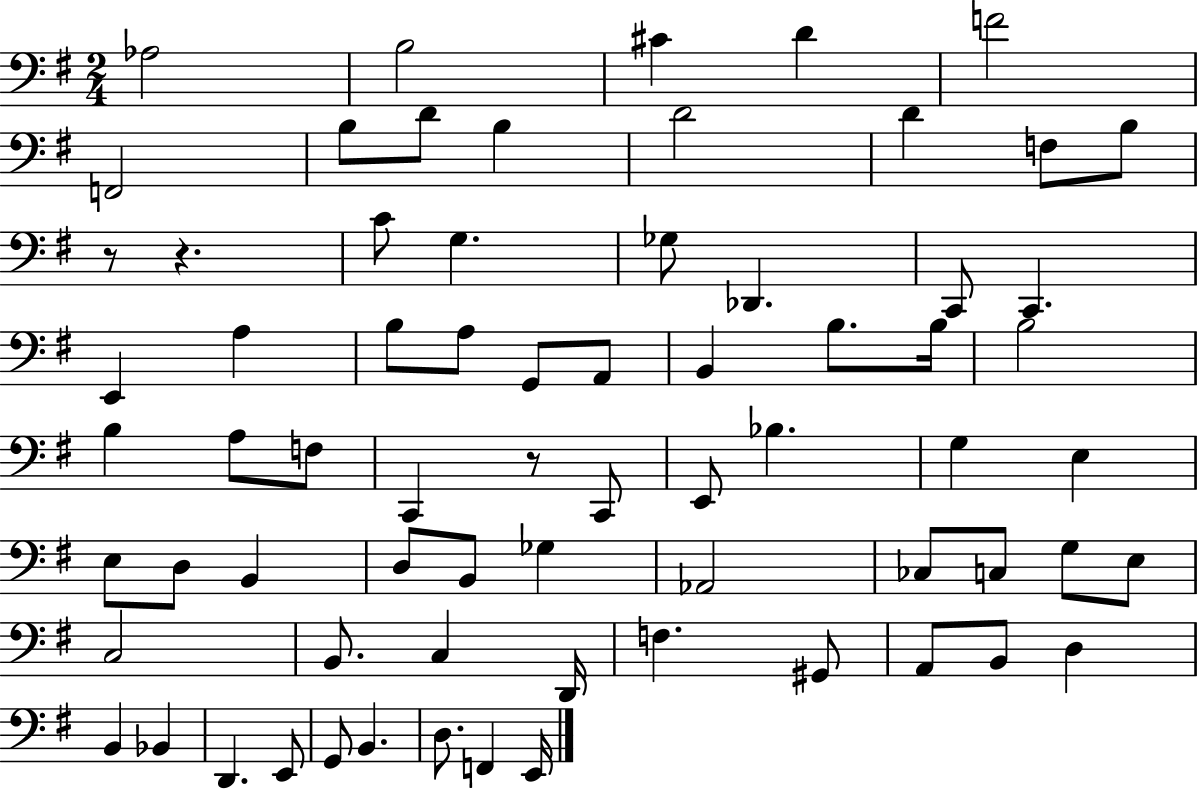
X:1
T:
M:2/4
L:1/8
K:G clef=bass
_A,4 | B,4 | ^C2 D2 | =F4 |
=F,,4 | B, D B,2 | D4 | D2 =F, B, |
z z3 | C G,3 | _G, _D,,3 | C,, C,,3 |
E,,2 A,2 | B, A, G,, A,, | B,,2 B,3/2 B,/2 | B,4 |
B,2 A, =F, | C,,2 z C,, | E,, _B,3 | G,2 E,2 |
E, D, B,,2 | D, B,, _G,2 | _A,,4 | _C, =C, G, E, |
C,4 | B,,3/2 C,2 D,,/2 | =F,3 ^G,, | A,, B,, D,2 |
B,,2 _B,,2 | D,,3 E,, | G,, B,,3 | D,3/2 =F,,2 E,,/2 |]